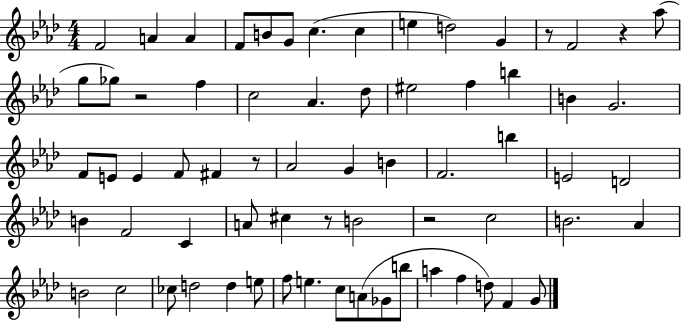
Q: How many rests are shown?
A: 6